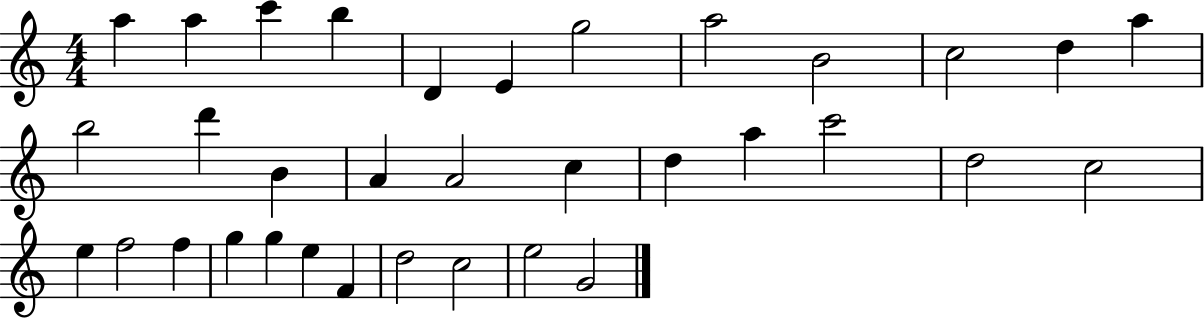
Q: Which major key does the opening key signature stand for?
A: C major